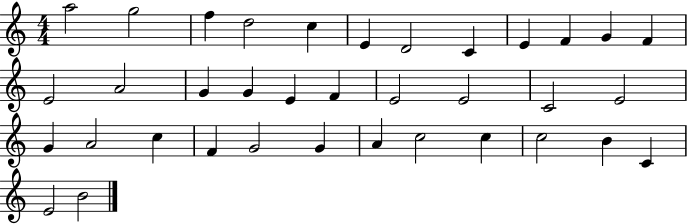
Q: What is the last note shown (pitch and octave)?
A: B4